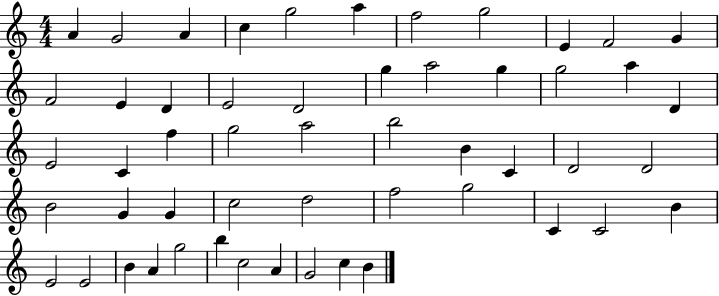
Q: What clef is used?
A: treble